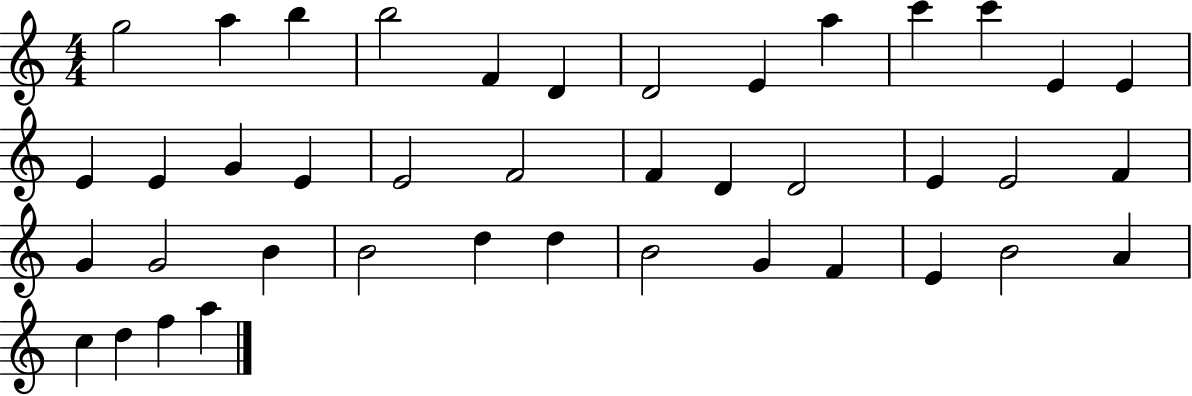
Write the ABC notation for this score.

X:1
T:
M:4/4
L:1/8
K:C
g4 a2 b2 | b4 F2 D2 | D4 E2 a2 | c'2 c'2 E2 E2 |
E2 E2 G2 E2 | E4 F4 | F2 D2 D4 | E2 E4 F2 |
G2 G4 B2 | B4 d2 d2 | B4 G2 F2 | E2 B4 A2 |
c2 d2 f2 a2 |]